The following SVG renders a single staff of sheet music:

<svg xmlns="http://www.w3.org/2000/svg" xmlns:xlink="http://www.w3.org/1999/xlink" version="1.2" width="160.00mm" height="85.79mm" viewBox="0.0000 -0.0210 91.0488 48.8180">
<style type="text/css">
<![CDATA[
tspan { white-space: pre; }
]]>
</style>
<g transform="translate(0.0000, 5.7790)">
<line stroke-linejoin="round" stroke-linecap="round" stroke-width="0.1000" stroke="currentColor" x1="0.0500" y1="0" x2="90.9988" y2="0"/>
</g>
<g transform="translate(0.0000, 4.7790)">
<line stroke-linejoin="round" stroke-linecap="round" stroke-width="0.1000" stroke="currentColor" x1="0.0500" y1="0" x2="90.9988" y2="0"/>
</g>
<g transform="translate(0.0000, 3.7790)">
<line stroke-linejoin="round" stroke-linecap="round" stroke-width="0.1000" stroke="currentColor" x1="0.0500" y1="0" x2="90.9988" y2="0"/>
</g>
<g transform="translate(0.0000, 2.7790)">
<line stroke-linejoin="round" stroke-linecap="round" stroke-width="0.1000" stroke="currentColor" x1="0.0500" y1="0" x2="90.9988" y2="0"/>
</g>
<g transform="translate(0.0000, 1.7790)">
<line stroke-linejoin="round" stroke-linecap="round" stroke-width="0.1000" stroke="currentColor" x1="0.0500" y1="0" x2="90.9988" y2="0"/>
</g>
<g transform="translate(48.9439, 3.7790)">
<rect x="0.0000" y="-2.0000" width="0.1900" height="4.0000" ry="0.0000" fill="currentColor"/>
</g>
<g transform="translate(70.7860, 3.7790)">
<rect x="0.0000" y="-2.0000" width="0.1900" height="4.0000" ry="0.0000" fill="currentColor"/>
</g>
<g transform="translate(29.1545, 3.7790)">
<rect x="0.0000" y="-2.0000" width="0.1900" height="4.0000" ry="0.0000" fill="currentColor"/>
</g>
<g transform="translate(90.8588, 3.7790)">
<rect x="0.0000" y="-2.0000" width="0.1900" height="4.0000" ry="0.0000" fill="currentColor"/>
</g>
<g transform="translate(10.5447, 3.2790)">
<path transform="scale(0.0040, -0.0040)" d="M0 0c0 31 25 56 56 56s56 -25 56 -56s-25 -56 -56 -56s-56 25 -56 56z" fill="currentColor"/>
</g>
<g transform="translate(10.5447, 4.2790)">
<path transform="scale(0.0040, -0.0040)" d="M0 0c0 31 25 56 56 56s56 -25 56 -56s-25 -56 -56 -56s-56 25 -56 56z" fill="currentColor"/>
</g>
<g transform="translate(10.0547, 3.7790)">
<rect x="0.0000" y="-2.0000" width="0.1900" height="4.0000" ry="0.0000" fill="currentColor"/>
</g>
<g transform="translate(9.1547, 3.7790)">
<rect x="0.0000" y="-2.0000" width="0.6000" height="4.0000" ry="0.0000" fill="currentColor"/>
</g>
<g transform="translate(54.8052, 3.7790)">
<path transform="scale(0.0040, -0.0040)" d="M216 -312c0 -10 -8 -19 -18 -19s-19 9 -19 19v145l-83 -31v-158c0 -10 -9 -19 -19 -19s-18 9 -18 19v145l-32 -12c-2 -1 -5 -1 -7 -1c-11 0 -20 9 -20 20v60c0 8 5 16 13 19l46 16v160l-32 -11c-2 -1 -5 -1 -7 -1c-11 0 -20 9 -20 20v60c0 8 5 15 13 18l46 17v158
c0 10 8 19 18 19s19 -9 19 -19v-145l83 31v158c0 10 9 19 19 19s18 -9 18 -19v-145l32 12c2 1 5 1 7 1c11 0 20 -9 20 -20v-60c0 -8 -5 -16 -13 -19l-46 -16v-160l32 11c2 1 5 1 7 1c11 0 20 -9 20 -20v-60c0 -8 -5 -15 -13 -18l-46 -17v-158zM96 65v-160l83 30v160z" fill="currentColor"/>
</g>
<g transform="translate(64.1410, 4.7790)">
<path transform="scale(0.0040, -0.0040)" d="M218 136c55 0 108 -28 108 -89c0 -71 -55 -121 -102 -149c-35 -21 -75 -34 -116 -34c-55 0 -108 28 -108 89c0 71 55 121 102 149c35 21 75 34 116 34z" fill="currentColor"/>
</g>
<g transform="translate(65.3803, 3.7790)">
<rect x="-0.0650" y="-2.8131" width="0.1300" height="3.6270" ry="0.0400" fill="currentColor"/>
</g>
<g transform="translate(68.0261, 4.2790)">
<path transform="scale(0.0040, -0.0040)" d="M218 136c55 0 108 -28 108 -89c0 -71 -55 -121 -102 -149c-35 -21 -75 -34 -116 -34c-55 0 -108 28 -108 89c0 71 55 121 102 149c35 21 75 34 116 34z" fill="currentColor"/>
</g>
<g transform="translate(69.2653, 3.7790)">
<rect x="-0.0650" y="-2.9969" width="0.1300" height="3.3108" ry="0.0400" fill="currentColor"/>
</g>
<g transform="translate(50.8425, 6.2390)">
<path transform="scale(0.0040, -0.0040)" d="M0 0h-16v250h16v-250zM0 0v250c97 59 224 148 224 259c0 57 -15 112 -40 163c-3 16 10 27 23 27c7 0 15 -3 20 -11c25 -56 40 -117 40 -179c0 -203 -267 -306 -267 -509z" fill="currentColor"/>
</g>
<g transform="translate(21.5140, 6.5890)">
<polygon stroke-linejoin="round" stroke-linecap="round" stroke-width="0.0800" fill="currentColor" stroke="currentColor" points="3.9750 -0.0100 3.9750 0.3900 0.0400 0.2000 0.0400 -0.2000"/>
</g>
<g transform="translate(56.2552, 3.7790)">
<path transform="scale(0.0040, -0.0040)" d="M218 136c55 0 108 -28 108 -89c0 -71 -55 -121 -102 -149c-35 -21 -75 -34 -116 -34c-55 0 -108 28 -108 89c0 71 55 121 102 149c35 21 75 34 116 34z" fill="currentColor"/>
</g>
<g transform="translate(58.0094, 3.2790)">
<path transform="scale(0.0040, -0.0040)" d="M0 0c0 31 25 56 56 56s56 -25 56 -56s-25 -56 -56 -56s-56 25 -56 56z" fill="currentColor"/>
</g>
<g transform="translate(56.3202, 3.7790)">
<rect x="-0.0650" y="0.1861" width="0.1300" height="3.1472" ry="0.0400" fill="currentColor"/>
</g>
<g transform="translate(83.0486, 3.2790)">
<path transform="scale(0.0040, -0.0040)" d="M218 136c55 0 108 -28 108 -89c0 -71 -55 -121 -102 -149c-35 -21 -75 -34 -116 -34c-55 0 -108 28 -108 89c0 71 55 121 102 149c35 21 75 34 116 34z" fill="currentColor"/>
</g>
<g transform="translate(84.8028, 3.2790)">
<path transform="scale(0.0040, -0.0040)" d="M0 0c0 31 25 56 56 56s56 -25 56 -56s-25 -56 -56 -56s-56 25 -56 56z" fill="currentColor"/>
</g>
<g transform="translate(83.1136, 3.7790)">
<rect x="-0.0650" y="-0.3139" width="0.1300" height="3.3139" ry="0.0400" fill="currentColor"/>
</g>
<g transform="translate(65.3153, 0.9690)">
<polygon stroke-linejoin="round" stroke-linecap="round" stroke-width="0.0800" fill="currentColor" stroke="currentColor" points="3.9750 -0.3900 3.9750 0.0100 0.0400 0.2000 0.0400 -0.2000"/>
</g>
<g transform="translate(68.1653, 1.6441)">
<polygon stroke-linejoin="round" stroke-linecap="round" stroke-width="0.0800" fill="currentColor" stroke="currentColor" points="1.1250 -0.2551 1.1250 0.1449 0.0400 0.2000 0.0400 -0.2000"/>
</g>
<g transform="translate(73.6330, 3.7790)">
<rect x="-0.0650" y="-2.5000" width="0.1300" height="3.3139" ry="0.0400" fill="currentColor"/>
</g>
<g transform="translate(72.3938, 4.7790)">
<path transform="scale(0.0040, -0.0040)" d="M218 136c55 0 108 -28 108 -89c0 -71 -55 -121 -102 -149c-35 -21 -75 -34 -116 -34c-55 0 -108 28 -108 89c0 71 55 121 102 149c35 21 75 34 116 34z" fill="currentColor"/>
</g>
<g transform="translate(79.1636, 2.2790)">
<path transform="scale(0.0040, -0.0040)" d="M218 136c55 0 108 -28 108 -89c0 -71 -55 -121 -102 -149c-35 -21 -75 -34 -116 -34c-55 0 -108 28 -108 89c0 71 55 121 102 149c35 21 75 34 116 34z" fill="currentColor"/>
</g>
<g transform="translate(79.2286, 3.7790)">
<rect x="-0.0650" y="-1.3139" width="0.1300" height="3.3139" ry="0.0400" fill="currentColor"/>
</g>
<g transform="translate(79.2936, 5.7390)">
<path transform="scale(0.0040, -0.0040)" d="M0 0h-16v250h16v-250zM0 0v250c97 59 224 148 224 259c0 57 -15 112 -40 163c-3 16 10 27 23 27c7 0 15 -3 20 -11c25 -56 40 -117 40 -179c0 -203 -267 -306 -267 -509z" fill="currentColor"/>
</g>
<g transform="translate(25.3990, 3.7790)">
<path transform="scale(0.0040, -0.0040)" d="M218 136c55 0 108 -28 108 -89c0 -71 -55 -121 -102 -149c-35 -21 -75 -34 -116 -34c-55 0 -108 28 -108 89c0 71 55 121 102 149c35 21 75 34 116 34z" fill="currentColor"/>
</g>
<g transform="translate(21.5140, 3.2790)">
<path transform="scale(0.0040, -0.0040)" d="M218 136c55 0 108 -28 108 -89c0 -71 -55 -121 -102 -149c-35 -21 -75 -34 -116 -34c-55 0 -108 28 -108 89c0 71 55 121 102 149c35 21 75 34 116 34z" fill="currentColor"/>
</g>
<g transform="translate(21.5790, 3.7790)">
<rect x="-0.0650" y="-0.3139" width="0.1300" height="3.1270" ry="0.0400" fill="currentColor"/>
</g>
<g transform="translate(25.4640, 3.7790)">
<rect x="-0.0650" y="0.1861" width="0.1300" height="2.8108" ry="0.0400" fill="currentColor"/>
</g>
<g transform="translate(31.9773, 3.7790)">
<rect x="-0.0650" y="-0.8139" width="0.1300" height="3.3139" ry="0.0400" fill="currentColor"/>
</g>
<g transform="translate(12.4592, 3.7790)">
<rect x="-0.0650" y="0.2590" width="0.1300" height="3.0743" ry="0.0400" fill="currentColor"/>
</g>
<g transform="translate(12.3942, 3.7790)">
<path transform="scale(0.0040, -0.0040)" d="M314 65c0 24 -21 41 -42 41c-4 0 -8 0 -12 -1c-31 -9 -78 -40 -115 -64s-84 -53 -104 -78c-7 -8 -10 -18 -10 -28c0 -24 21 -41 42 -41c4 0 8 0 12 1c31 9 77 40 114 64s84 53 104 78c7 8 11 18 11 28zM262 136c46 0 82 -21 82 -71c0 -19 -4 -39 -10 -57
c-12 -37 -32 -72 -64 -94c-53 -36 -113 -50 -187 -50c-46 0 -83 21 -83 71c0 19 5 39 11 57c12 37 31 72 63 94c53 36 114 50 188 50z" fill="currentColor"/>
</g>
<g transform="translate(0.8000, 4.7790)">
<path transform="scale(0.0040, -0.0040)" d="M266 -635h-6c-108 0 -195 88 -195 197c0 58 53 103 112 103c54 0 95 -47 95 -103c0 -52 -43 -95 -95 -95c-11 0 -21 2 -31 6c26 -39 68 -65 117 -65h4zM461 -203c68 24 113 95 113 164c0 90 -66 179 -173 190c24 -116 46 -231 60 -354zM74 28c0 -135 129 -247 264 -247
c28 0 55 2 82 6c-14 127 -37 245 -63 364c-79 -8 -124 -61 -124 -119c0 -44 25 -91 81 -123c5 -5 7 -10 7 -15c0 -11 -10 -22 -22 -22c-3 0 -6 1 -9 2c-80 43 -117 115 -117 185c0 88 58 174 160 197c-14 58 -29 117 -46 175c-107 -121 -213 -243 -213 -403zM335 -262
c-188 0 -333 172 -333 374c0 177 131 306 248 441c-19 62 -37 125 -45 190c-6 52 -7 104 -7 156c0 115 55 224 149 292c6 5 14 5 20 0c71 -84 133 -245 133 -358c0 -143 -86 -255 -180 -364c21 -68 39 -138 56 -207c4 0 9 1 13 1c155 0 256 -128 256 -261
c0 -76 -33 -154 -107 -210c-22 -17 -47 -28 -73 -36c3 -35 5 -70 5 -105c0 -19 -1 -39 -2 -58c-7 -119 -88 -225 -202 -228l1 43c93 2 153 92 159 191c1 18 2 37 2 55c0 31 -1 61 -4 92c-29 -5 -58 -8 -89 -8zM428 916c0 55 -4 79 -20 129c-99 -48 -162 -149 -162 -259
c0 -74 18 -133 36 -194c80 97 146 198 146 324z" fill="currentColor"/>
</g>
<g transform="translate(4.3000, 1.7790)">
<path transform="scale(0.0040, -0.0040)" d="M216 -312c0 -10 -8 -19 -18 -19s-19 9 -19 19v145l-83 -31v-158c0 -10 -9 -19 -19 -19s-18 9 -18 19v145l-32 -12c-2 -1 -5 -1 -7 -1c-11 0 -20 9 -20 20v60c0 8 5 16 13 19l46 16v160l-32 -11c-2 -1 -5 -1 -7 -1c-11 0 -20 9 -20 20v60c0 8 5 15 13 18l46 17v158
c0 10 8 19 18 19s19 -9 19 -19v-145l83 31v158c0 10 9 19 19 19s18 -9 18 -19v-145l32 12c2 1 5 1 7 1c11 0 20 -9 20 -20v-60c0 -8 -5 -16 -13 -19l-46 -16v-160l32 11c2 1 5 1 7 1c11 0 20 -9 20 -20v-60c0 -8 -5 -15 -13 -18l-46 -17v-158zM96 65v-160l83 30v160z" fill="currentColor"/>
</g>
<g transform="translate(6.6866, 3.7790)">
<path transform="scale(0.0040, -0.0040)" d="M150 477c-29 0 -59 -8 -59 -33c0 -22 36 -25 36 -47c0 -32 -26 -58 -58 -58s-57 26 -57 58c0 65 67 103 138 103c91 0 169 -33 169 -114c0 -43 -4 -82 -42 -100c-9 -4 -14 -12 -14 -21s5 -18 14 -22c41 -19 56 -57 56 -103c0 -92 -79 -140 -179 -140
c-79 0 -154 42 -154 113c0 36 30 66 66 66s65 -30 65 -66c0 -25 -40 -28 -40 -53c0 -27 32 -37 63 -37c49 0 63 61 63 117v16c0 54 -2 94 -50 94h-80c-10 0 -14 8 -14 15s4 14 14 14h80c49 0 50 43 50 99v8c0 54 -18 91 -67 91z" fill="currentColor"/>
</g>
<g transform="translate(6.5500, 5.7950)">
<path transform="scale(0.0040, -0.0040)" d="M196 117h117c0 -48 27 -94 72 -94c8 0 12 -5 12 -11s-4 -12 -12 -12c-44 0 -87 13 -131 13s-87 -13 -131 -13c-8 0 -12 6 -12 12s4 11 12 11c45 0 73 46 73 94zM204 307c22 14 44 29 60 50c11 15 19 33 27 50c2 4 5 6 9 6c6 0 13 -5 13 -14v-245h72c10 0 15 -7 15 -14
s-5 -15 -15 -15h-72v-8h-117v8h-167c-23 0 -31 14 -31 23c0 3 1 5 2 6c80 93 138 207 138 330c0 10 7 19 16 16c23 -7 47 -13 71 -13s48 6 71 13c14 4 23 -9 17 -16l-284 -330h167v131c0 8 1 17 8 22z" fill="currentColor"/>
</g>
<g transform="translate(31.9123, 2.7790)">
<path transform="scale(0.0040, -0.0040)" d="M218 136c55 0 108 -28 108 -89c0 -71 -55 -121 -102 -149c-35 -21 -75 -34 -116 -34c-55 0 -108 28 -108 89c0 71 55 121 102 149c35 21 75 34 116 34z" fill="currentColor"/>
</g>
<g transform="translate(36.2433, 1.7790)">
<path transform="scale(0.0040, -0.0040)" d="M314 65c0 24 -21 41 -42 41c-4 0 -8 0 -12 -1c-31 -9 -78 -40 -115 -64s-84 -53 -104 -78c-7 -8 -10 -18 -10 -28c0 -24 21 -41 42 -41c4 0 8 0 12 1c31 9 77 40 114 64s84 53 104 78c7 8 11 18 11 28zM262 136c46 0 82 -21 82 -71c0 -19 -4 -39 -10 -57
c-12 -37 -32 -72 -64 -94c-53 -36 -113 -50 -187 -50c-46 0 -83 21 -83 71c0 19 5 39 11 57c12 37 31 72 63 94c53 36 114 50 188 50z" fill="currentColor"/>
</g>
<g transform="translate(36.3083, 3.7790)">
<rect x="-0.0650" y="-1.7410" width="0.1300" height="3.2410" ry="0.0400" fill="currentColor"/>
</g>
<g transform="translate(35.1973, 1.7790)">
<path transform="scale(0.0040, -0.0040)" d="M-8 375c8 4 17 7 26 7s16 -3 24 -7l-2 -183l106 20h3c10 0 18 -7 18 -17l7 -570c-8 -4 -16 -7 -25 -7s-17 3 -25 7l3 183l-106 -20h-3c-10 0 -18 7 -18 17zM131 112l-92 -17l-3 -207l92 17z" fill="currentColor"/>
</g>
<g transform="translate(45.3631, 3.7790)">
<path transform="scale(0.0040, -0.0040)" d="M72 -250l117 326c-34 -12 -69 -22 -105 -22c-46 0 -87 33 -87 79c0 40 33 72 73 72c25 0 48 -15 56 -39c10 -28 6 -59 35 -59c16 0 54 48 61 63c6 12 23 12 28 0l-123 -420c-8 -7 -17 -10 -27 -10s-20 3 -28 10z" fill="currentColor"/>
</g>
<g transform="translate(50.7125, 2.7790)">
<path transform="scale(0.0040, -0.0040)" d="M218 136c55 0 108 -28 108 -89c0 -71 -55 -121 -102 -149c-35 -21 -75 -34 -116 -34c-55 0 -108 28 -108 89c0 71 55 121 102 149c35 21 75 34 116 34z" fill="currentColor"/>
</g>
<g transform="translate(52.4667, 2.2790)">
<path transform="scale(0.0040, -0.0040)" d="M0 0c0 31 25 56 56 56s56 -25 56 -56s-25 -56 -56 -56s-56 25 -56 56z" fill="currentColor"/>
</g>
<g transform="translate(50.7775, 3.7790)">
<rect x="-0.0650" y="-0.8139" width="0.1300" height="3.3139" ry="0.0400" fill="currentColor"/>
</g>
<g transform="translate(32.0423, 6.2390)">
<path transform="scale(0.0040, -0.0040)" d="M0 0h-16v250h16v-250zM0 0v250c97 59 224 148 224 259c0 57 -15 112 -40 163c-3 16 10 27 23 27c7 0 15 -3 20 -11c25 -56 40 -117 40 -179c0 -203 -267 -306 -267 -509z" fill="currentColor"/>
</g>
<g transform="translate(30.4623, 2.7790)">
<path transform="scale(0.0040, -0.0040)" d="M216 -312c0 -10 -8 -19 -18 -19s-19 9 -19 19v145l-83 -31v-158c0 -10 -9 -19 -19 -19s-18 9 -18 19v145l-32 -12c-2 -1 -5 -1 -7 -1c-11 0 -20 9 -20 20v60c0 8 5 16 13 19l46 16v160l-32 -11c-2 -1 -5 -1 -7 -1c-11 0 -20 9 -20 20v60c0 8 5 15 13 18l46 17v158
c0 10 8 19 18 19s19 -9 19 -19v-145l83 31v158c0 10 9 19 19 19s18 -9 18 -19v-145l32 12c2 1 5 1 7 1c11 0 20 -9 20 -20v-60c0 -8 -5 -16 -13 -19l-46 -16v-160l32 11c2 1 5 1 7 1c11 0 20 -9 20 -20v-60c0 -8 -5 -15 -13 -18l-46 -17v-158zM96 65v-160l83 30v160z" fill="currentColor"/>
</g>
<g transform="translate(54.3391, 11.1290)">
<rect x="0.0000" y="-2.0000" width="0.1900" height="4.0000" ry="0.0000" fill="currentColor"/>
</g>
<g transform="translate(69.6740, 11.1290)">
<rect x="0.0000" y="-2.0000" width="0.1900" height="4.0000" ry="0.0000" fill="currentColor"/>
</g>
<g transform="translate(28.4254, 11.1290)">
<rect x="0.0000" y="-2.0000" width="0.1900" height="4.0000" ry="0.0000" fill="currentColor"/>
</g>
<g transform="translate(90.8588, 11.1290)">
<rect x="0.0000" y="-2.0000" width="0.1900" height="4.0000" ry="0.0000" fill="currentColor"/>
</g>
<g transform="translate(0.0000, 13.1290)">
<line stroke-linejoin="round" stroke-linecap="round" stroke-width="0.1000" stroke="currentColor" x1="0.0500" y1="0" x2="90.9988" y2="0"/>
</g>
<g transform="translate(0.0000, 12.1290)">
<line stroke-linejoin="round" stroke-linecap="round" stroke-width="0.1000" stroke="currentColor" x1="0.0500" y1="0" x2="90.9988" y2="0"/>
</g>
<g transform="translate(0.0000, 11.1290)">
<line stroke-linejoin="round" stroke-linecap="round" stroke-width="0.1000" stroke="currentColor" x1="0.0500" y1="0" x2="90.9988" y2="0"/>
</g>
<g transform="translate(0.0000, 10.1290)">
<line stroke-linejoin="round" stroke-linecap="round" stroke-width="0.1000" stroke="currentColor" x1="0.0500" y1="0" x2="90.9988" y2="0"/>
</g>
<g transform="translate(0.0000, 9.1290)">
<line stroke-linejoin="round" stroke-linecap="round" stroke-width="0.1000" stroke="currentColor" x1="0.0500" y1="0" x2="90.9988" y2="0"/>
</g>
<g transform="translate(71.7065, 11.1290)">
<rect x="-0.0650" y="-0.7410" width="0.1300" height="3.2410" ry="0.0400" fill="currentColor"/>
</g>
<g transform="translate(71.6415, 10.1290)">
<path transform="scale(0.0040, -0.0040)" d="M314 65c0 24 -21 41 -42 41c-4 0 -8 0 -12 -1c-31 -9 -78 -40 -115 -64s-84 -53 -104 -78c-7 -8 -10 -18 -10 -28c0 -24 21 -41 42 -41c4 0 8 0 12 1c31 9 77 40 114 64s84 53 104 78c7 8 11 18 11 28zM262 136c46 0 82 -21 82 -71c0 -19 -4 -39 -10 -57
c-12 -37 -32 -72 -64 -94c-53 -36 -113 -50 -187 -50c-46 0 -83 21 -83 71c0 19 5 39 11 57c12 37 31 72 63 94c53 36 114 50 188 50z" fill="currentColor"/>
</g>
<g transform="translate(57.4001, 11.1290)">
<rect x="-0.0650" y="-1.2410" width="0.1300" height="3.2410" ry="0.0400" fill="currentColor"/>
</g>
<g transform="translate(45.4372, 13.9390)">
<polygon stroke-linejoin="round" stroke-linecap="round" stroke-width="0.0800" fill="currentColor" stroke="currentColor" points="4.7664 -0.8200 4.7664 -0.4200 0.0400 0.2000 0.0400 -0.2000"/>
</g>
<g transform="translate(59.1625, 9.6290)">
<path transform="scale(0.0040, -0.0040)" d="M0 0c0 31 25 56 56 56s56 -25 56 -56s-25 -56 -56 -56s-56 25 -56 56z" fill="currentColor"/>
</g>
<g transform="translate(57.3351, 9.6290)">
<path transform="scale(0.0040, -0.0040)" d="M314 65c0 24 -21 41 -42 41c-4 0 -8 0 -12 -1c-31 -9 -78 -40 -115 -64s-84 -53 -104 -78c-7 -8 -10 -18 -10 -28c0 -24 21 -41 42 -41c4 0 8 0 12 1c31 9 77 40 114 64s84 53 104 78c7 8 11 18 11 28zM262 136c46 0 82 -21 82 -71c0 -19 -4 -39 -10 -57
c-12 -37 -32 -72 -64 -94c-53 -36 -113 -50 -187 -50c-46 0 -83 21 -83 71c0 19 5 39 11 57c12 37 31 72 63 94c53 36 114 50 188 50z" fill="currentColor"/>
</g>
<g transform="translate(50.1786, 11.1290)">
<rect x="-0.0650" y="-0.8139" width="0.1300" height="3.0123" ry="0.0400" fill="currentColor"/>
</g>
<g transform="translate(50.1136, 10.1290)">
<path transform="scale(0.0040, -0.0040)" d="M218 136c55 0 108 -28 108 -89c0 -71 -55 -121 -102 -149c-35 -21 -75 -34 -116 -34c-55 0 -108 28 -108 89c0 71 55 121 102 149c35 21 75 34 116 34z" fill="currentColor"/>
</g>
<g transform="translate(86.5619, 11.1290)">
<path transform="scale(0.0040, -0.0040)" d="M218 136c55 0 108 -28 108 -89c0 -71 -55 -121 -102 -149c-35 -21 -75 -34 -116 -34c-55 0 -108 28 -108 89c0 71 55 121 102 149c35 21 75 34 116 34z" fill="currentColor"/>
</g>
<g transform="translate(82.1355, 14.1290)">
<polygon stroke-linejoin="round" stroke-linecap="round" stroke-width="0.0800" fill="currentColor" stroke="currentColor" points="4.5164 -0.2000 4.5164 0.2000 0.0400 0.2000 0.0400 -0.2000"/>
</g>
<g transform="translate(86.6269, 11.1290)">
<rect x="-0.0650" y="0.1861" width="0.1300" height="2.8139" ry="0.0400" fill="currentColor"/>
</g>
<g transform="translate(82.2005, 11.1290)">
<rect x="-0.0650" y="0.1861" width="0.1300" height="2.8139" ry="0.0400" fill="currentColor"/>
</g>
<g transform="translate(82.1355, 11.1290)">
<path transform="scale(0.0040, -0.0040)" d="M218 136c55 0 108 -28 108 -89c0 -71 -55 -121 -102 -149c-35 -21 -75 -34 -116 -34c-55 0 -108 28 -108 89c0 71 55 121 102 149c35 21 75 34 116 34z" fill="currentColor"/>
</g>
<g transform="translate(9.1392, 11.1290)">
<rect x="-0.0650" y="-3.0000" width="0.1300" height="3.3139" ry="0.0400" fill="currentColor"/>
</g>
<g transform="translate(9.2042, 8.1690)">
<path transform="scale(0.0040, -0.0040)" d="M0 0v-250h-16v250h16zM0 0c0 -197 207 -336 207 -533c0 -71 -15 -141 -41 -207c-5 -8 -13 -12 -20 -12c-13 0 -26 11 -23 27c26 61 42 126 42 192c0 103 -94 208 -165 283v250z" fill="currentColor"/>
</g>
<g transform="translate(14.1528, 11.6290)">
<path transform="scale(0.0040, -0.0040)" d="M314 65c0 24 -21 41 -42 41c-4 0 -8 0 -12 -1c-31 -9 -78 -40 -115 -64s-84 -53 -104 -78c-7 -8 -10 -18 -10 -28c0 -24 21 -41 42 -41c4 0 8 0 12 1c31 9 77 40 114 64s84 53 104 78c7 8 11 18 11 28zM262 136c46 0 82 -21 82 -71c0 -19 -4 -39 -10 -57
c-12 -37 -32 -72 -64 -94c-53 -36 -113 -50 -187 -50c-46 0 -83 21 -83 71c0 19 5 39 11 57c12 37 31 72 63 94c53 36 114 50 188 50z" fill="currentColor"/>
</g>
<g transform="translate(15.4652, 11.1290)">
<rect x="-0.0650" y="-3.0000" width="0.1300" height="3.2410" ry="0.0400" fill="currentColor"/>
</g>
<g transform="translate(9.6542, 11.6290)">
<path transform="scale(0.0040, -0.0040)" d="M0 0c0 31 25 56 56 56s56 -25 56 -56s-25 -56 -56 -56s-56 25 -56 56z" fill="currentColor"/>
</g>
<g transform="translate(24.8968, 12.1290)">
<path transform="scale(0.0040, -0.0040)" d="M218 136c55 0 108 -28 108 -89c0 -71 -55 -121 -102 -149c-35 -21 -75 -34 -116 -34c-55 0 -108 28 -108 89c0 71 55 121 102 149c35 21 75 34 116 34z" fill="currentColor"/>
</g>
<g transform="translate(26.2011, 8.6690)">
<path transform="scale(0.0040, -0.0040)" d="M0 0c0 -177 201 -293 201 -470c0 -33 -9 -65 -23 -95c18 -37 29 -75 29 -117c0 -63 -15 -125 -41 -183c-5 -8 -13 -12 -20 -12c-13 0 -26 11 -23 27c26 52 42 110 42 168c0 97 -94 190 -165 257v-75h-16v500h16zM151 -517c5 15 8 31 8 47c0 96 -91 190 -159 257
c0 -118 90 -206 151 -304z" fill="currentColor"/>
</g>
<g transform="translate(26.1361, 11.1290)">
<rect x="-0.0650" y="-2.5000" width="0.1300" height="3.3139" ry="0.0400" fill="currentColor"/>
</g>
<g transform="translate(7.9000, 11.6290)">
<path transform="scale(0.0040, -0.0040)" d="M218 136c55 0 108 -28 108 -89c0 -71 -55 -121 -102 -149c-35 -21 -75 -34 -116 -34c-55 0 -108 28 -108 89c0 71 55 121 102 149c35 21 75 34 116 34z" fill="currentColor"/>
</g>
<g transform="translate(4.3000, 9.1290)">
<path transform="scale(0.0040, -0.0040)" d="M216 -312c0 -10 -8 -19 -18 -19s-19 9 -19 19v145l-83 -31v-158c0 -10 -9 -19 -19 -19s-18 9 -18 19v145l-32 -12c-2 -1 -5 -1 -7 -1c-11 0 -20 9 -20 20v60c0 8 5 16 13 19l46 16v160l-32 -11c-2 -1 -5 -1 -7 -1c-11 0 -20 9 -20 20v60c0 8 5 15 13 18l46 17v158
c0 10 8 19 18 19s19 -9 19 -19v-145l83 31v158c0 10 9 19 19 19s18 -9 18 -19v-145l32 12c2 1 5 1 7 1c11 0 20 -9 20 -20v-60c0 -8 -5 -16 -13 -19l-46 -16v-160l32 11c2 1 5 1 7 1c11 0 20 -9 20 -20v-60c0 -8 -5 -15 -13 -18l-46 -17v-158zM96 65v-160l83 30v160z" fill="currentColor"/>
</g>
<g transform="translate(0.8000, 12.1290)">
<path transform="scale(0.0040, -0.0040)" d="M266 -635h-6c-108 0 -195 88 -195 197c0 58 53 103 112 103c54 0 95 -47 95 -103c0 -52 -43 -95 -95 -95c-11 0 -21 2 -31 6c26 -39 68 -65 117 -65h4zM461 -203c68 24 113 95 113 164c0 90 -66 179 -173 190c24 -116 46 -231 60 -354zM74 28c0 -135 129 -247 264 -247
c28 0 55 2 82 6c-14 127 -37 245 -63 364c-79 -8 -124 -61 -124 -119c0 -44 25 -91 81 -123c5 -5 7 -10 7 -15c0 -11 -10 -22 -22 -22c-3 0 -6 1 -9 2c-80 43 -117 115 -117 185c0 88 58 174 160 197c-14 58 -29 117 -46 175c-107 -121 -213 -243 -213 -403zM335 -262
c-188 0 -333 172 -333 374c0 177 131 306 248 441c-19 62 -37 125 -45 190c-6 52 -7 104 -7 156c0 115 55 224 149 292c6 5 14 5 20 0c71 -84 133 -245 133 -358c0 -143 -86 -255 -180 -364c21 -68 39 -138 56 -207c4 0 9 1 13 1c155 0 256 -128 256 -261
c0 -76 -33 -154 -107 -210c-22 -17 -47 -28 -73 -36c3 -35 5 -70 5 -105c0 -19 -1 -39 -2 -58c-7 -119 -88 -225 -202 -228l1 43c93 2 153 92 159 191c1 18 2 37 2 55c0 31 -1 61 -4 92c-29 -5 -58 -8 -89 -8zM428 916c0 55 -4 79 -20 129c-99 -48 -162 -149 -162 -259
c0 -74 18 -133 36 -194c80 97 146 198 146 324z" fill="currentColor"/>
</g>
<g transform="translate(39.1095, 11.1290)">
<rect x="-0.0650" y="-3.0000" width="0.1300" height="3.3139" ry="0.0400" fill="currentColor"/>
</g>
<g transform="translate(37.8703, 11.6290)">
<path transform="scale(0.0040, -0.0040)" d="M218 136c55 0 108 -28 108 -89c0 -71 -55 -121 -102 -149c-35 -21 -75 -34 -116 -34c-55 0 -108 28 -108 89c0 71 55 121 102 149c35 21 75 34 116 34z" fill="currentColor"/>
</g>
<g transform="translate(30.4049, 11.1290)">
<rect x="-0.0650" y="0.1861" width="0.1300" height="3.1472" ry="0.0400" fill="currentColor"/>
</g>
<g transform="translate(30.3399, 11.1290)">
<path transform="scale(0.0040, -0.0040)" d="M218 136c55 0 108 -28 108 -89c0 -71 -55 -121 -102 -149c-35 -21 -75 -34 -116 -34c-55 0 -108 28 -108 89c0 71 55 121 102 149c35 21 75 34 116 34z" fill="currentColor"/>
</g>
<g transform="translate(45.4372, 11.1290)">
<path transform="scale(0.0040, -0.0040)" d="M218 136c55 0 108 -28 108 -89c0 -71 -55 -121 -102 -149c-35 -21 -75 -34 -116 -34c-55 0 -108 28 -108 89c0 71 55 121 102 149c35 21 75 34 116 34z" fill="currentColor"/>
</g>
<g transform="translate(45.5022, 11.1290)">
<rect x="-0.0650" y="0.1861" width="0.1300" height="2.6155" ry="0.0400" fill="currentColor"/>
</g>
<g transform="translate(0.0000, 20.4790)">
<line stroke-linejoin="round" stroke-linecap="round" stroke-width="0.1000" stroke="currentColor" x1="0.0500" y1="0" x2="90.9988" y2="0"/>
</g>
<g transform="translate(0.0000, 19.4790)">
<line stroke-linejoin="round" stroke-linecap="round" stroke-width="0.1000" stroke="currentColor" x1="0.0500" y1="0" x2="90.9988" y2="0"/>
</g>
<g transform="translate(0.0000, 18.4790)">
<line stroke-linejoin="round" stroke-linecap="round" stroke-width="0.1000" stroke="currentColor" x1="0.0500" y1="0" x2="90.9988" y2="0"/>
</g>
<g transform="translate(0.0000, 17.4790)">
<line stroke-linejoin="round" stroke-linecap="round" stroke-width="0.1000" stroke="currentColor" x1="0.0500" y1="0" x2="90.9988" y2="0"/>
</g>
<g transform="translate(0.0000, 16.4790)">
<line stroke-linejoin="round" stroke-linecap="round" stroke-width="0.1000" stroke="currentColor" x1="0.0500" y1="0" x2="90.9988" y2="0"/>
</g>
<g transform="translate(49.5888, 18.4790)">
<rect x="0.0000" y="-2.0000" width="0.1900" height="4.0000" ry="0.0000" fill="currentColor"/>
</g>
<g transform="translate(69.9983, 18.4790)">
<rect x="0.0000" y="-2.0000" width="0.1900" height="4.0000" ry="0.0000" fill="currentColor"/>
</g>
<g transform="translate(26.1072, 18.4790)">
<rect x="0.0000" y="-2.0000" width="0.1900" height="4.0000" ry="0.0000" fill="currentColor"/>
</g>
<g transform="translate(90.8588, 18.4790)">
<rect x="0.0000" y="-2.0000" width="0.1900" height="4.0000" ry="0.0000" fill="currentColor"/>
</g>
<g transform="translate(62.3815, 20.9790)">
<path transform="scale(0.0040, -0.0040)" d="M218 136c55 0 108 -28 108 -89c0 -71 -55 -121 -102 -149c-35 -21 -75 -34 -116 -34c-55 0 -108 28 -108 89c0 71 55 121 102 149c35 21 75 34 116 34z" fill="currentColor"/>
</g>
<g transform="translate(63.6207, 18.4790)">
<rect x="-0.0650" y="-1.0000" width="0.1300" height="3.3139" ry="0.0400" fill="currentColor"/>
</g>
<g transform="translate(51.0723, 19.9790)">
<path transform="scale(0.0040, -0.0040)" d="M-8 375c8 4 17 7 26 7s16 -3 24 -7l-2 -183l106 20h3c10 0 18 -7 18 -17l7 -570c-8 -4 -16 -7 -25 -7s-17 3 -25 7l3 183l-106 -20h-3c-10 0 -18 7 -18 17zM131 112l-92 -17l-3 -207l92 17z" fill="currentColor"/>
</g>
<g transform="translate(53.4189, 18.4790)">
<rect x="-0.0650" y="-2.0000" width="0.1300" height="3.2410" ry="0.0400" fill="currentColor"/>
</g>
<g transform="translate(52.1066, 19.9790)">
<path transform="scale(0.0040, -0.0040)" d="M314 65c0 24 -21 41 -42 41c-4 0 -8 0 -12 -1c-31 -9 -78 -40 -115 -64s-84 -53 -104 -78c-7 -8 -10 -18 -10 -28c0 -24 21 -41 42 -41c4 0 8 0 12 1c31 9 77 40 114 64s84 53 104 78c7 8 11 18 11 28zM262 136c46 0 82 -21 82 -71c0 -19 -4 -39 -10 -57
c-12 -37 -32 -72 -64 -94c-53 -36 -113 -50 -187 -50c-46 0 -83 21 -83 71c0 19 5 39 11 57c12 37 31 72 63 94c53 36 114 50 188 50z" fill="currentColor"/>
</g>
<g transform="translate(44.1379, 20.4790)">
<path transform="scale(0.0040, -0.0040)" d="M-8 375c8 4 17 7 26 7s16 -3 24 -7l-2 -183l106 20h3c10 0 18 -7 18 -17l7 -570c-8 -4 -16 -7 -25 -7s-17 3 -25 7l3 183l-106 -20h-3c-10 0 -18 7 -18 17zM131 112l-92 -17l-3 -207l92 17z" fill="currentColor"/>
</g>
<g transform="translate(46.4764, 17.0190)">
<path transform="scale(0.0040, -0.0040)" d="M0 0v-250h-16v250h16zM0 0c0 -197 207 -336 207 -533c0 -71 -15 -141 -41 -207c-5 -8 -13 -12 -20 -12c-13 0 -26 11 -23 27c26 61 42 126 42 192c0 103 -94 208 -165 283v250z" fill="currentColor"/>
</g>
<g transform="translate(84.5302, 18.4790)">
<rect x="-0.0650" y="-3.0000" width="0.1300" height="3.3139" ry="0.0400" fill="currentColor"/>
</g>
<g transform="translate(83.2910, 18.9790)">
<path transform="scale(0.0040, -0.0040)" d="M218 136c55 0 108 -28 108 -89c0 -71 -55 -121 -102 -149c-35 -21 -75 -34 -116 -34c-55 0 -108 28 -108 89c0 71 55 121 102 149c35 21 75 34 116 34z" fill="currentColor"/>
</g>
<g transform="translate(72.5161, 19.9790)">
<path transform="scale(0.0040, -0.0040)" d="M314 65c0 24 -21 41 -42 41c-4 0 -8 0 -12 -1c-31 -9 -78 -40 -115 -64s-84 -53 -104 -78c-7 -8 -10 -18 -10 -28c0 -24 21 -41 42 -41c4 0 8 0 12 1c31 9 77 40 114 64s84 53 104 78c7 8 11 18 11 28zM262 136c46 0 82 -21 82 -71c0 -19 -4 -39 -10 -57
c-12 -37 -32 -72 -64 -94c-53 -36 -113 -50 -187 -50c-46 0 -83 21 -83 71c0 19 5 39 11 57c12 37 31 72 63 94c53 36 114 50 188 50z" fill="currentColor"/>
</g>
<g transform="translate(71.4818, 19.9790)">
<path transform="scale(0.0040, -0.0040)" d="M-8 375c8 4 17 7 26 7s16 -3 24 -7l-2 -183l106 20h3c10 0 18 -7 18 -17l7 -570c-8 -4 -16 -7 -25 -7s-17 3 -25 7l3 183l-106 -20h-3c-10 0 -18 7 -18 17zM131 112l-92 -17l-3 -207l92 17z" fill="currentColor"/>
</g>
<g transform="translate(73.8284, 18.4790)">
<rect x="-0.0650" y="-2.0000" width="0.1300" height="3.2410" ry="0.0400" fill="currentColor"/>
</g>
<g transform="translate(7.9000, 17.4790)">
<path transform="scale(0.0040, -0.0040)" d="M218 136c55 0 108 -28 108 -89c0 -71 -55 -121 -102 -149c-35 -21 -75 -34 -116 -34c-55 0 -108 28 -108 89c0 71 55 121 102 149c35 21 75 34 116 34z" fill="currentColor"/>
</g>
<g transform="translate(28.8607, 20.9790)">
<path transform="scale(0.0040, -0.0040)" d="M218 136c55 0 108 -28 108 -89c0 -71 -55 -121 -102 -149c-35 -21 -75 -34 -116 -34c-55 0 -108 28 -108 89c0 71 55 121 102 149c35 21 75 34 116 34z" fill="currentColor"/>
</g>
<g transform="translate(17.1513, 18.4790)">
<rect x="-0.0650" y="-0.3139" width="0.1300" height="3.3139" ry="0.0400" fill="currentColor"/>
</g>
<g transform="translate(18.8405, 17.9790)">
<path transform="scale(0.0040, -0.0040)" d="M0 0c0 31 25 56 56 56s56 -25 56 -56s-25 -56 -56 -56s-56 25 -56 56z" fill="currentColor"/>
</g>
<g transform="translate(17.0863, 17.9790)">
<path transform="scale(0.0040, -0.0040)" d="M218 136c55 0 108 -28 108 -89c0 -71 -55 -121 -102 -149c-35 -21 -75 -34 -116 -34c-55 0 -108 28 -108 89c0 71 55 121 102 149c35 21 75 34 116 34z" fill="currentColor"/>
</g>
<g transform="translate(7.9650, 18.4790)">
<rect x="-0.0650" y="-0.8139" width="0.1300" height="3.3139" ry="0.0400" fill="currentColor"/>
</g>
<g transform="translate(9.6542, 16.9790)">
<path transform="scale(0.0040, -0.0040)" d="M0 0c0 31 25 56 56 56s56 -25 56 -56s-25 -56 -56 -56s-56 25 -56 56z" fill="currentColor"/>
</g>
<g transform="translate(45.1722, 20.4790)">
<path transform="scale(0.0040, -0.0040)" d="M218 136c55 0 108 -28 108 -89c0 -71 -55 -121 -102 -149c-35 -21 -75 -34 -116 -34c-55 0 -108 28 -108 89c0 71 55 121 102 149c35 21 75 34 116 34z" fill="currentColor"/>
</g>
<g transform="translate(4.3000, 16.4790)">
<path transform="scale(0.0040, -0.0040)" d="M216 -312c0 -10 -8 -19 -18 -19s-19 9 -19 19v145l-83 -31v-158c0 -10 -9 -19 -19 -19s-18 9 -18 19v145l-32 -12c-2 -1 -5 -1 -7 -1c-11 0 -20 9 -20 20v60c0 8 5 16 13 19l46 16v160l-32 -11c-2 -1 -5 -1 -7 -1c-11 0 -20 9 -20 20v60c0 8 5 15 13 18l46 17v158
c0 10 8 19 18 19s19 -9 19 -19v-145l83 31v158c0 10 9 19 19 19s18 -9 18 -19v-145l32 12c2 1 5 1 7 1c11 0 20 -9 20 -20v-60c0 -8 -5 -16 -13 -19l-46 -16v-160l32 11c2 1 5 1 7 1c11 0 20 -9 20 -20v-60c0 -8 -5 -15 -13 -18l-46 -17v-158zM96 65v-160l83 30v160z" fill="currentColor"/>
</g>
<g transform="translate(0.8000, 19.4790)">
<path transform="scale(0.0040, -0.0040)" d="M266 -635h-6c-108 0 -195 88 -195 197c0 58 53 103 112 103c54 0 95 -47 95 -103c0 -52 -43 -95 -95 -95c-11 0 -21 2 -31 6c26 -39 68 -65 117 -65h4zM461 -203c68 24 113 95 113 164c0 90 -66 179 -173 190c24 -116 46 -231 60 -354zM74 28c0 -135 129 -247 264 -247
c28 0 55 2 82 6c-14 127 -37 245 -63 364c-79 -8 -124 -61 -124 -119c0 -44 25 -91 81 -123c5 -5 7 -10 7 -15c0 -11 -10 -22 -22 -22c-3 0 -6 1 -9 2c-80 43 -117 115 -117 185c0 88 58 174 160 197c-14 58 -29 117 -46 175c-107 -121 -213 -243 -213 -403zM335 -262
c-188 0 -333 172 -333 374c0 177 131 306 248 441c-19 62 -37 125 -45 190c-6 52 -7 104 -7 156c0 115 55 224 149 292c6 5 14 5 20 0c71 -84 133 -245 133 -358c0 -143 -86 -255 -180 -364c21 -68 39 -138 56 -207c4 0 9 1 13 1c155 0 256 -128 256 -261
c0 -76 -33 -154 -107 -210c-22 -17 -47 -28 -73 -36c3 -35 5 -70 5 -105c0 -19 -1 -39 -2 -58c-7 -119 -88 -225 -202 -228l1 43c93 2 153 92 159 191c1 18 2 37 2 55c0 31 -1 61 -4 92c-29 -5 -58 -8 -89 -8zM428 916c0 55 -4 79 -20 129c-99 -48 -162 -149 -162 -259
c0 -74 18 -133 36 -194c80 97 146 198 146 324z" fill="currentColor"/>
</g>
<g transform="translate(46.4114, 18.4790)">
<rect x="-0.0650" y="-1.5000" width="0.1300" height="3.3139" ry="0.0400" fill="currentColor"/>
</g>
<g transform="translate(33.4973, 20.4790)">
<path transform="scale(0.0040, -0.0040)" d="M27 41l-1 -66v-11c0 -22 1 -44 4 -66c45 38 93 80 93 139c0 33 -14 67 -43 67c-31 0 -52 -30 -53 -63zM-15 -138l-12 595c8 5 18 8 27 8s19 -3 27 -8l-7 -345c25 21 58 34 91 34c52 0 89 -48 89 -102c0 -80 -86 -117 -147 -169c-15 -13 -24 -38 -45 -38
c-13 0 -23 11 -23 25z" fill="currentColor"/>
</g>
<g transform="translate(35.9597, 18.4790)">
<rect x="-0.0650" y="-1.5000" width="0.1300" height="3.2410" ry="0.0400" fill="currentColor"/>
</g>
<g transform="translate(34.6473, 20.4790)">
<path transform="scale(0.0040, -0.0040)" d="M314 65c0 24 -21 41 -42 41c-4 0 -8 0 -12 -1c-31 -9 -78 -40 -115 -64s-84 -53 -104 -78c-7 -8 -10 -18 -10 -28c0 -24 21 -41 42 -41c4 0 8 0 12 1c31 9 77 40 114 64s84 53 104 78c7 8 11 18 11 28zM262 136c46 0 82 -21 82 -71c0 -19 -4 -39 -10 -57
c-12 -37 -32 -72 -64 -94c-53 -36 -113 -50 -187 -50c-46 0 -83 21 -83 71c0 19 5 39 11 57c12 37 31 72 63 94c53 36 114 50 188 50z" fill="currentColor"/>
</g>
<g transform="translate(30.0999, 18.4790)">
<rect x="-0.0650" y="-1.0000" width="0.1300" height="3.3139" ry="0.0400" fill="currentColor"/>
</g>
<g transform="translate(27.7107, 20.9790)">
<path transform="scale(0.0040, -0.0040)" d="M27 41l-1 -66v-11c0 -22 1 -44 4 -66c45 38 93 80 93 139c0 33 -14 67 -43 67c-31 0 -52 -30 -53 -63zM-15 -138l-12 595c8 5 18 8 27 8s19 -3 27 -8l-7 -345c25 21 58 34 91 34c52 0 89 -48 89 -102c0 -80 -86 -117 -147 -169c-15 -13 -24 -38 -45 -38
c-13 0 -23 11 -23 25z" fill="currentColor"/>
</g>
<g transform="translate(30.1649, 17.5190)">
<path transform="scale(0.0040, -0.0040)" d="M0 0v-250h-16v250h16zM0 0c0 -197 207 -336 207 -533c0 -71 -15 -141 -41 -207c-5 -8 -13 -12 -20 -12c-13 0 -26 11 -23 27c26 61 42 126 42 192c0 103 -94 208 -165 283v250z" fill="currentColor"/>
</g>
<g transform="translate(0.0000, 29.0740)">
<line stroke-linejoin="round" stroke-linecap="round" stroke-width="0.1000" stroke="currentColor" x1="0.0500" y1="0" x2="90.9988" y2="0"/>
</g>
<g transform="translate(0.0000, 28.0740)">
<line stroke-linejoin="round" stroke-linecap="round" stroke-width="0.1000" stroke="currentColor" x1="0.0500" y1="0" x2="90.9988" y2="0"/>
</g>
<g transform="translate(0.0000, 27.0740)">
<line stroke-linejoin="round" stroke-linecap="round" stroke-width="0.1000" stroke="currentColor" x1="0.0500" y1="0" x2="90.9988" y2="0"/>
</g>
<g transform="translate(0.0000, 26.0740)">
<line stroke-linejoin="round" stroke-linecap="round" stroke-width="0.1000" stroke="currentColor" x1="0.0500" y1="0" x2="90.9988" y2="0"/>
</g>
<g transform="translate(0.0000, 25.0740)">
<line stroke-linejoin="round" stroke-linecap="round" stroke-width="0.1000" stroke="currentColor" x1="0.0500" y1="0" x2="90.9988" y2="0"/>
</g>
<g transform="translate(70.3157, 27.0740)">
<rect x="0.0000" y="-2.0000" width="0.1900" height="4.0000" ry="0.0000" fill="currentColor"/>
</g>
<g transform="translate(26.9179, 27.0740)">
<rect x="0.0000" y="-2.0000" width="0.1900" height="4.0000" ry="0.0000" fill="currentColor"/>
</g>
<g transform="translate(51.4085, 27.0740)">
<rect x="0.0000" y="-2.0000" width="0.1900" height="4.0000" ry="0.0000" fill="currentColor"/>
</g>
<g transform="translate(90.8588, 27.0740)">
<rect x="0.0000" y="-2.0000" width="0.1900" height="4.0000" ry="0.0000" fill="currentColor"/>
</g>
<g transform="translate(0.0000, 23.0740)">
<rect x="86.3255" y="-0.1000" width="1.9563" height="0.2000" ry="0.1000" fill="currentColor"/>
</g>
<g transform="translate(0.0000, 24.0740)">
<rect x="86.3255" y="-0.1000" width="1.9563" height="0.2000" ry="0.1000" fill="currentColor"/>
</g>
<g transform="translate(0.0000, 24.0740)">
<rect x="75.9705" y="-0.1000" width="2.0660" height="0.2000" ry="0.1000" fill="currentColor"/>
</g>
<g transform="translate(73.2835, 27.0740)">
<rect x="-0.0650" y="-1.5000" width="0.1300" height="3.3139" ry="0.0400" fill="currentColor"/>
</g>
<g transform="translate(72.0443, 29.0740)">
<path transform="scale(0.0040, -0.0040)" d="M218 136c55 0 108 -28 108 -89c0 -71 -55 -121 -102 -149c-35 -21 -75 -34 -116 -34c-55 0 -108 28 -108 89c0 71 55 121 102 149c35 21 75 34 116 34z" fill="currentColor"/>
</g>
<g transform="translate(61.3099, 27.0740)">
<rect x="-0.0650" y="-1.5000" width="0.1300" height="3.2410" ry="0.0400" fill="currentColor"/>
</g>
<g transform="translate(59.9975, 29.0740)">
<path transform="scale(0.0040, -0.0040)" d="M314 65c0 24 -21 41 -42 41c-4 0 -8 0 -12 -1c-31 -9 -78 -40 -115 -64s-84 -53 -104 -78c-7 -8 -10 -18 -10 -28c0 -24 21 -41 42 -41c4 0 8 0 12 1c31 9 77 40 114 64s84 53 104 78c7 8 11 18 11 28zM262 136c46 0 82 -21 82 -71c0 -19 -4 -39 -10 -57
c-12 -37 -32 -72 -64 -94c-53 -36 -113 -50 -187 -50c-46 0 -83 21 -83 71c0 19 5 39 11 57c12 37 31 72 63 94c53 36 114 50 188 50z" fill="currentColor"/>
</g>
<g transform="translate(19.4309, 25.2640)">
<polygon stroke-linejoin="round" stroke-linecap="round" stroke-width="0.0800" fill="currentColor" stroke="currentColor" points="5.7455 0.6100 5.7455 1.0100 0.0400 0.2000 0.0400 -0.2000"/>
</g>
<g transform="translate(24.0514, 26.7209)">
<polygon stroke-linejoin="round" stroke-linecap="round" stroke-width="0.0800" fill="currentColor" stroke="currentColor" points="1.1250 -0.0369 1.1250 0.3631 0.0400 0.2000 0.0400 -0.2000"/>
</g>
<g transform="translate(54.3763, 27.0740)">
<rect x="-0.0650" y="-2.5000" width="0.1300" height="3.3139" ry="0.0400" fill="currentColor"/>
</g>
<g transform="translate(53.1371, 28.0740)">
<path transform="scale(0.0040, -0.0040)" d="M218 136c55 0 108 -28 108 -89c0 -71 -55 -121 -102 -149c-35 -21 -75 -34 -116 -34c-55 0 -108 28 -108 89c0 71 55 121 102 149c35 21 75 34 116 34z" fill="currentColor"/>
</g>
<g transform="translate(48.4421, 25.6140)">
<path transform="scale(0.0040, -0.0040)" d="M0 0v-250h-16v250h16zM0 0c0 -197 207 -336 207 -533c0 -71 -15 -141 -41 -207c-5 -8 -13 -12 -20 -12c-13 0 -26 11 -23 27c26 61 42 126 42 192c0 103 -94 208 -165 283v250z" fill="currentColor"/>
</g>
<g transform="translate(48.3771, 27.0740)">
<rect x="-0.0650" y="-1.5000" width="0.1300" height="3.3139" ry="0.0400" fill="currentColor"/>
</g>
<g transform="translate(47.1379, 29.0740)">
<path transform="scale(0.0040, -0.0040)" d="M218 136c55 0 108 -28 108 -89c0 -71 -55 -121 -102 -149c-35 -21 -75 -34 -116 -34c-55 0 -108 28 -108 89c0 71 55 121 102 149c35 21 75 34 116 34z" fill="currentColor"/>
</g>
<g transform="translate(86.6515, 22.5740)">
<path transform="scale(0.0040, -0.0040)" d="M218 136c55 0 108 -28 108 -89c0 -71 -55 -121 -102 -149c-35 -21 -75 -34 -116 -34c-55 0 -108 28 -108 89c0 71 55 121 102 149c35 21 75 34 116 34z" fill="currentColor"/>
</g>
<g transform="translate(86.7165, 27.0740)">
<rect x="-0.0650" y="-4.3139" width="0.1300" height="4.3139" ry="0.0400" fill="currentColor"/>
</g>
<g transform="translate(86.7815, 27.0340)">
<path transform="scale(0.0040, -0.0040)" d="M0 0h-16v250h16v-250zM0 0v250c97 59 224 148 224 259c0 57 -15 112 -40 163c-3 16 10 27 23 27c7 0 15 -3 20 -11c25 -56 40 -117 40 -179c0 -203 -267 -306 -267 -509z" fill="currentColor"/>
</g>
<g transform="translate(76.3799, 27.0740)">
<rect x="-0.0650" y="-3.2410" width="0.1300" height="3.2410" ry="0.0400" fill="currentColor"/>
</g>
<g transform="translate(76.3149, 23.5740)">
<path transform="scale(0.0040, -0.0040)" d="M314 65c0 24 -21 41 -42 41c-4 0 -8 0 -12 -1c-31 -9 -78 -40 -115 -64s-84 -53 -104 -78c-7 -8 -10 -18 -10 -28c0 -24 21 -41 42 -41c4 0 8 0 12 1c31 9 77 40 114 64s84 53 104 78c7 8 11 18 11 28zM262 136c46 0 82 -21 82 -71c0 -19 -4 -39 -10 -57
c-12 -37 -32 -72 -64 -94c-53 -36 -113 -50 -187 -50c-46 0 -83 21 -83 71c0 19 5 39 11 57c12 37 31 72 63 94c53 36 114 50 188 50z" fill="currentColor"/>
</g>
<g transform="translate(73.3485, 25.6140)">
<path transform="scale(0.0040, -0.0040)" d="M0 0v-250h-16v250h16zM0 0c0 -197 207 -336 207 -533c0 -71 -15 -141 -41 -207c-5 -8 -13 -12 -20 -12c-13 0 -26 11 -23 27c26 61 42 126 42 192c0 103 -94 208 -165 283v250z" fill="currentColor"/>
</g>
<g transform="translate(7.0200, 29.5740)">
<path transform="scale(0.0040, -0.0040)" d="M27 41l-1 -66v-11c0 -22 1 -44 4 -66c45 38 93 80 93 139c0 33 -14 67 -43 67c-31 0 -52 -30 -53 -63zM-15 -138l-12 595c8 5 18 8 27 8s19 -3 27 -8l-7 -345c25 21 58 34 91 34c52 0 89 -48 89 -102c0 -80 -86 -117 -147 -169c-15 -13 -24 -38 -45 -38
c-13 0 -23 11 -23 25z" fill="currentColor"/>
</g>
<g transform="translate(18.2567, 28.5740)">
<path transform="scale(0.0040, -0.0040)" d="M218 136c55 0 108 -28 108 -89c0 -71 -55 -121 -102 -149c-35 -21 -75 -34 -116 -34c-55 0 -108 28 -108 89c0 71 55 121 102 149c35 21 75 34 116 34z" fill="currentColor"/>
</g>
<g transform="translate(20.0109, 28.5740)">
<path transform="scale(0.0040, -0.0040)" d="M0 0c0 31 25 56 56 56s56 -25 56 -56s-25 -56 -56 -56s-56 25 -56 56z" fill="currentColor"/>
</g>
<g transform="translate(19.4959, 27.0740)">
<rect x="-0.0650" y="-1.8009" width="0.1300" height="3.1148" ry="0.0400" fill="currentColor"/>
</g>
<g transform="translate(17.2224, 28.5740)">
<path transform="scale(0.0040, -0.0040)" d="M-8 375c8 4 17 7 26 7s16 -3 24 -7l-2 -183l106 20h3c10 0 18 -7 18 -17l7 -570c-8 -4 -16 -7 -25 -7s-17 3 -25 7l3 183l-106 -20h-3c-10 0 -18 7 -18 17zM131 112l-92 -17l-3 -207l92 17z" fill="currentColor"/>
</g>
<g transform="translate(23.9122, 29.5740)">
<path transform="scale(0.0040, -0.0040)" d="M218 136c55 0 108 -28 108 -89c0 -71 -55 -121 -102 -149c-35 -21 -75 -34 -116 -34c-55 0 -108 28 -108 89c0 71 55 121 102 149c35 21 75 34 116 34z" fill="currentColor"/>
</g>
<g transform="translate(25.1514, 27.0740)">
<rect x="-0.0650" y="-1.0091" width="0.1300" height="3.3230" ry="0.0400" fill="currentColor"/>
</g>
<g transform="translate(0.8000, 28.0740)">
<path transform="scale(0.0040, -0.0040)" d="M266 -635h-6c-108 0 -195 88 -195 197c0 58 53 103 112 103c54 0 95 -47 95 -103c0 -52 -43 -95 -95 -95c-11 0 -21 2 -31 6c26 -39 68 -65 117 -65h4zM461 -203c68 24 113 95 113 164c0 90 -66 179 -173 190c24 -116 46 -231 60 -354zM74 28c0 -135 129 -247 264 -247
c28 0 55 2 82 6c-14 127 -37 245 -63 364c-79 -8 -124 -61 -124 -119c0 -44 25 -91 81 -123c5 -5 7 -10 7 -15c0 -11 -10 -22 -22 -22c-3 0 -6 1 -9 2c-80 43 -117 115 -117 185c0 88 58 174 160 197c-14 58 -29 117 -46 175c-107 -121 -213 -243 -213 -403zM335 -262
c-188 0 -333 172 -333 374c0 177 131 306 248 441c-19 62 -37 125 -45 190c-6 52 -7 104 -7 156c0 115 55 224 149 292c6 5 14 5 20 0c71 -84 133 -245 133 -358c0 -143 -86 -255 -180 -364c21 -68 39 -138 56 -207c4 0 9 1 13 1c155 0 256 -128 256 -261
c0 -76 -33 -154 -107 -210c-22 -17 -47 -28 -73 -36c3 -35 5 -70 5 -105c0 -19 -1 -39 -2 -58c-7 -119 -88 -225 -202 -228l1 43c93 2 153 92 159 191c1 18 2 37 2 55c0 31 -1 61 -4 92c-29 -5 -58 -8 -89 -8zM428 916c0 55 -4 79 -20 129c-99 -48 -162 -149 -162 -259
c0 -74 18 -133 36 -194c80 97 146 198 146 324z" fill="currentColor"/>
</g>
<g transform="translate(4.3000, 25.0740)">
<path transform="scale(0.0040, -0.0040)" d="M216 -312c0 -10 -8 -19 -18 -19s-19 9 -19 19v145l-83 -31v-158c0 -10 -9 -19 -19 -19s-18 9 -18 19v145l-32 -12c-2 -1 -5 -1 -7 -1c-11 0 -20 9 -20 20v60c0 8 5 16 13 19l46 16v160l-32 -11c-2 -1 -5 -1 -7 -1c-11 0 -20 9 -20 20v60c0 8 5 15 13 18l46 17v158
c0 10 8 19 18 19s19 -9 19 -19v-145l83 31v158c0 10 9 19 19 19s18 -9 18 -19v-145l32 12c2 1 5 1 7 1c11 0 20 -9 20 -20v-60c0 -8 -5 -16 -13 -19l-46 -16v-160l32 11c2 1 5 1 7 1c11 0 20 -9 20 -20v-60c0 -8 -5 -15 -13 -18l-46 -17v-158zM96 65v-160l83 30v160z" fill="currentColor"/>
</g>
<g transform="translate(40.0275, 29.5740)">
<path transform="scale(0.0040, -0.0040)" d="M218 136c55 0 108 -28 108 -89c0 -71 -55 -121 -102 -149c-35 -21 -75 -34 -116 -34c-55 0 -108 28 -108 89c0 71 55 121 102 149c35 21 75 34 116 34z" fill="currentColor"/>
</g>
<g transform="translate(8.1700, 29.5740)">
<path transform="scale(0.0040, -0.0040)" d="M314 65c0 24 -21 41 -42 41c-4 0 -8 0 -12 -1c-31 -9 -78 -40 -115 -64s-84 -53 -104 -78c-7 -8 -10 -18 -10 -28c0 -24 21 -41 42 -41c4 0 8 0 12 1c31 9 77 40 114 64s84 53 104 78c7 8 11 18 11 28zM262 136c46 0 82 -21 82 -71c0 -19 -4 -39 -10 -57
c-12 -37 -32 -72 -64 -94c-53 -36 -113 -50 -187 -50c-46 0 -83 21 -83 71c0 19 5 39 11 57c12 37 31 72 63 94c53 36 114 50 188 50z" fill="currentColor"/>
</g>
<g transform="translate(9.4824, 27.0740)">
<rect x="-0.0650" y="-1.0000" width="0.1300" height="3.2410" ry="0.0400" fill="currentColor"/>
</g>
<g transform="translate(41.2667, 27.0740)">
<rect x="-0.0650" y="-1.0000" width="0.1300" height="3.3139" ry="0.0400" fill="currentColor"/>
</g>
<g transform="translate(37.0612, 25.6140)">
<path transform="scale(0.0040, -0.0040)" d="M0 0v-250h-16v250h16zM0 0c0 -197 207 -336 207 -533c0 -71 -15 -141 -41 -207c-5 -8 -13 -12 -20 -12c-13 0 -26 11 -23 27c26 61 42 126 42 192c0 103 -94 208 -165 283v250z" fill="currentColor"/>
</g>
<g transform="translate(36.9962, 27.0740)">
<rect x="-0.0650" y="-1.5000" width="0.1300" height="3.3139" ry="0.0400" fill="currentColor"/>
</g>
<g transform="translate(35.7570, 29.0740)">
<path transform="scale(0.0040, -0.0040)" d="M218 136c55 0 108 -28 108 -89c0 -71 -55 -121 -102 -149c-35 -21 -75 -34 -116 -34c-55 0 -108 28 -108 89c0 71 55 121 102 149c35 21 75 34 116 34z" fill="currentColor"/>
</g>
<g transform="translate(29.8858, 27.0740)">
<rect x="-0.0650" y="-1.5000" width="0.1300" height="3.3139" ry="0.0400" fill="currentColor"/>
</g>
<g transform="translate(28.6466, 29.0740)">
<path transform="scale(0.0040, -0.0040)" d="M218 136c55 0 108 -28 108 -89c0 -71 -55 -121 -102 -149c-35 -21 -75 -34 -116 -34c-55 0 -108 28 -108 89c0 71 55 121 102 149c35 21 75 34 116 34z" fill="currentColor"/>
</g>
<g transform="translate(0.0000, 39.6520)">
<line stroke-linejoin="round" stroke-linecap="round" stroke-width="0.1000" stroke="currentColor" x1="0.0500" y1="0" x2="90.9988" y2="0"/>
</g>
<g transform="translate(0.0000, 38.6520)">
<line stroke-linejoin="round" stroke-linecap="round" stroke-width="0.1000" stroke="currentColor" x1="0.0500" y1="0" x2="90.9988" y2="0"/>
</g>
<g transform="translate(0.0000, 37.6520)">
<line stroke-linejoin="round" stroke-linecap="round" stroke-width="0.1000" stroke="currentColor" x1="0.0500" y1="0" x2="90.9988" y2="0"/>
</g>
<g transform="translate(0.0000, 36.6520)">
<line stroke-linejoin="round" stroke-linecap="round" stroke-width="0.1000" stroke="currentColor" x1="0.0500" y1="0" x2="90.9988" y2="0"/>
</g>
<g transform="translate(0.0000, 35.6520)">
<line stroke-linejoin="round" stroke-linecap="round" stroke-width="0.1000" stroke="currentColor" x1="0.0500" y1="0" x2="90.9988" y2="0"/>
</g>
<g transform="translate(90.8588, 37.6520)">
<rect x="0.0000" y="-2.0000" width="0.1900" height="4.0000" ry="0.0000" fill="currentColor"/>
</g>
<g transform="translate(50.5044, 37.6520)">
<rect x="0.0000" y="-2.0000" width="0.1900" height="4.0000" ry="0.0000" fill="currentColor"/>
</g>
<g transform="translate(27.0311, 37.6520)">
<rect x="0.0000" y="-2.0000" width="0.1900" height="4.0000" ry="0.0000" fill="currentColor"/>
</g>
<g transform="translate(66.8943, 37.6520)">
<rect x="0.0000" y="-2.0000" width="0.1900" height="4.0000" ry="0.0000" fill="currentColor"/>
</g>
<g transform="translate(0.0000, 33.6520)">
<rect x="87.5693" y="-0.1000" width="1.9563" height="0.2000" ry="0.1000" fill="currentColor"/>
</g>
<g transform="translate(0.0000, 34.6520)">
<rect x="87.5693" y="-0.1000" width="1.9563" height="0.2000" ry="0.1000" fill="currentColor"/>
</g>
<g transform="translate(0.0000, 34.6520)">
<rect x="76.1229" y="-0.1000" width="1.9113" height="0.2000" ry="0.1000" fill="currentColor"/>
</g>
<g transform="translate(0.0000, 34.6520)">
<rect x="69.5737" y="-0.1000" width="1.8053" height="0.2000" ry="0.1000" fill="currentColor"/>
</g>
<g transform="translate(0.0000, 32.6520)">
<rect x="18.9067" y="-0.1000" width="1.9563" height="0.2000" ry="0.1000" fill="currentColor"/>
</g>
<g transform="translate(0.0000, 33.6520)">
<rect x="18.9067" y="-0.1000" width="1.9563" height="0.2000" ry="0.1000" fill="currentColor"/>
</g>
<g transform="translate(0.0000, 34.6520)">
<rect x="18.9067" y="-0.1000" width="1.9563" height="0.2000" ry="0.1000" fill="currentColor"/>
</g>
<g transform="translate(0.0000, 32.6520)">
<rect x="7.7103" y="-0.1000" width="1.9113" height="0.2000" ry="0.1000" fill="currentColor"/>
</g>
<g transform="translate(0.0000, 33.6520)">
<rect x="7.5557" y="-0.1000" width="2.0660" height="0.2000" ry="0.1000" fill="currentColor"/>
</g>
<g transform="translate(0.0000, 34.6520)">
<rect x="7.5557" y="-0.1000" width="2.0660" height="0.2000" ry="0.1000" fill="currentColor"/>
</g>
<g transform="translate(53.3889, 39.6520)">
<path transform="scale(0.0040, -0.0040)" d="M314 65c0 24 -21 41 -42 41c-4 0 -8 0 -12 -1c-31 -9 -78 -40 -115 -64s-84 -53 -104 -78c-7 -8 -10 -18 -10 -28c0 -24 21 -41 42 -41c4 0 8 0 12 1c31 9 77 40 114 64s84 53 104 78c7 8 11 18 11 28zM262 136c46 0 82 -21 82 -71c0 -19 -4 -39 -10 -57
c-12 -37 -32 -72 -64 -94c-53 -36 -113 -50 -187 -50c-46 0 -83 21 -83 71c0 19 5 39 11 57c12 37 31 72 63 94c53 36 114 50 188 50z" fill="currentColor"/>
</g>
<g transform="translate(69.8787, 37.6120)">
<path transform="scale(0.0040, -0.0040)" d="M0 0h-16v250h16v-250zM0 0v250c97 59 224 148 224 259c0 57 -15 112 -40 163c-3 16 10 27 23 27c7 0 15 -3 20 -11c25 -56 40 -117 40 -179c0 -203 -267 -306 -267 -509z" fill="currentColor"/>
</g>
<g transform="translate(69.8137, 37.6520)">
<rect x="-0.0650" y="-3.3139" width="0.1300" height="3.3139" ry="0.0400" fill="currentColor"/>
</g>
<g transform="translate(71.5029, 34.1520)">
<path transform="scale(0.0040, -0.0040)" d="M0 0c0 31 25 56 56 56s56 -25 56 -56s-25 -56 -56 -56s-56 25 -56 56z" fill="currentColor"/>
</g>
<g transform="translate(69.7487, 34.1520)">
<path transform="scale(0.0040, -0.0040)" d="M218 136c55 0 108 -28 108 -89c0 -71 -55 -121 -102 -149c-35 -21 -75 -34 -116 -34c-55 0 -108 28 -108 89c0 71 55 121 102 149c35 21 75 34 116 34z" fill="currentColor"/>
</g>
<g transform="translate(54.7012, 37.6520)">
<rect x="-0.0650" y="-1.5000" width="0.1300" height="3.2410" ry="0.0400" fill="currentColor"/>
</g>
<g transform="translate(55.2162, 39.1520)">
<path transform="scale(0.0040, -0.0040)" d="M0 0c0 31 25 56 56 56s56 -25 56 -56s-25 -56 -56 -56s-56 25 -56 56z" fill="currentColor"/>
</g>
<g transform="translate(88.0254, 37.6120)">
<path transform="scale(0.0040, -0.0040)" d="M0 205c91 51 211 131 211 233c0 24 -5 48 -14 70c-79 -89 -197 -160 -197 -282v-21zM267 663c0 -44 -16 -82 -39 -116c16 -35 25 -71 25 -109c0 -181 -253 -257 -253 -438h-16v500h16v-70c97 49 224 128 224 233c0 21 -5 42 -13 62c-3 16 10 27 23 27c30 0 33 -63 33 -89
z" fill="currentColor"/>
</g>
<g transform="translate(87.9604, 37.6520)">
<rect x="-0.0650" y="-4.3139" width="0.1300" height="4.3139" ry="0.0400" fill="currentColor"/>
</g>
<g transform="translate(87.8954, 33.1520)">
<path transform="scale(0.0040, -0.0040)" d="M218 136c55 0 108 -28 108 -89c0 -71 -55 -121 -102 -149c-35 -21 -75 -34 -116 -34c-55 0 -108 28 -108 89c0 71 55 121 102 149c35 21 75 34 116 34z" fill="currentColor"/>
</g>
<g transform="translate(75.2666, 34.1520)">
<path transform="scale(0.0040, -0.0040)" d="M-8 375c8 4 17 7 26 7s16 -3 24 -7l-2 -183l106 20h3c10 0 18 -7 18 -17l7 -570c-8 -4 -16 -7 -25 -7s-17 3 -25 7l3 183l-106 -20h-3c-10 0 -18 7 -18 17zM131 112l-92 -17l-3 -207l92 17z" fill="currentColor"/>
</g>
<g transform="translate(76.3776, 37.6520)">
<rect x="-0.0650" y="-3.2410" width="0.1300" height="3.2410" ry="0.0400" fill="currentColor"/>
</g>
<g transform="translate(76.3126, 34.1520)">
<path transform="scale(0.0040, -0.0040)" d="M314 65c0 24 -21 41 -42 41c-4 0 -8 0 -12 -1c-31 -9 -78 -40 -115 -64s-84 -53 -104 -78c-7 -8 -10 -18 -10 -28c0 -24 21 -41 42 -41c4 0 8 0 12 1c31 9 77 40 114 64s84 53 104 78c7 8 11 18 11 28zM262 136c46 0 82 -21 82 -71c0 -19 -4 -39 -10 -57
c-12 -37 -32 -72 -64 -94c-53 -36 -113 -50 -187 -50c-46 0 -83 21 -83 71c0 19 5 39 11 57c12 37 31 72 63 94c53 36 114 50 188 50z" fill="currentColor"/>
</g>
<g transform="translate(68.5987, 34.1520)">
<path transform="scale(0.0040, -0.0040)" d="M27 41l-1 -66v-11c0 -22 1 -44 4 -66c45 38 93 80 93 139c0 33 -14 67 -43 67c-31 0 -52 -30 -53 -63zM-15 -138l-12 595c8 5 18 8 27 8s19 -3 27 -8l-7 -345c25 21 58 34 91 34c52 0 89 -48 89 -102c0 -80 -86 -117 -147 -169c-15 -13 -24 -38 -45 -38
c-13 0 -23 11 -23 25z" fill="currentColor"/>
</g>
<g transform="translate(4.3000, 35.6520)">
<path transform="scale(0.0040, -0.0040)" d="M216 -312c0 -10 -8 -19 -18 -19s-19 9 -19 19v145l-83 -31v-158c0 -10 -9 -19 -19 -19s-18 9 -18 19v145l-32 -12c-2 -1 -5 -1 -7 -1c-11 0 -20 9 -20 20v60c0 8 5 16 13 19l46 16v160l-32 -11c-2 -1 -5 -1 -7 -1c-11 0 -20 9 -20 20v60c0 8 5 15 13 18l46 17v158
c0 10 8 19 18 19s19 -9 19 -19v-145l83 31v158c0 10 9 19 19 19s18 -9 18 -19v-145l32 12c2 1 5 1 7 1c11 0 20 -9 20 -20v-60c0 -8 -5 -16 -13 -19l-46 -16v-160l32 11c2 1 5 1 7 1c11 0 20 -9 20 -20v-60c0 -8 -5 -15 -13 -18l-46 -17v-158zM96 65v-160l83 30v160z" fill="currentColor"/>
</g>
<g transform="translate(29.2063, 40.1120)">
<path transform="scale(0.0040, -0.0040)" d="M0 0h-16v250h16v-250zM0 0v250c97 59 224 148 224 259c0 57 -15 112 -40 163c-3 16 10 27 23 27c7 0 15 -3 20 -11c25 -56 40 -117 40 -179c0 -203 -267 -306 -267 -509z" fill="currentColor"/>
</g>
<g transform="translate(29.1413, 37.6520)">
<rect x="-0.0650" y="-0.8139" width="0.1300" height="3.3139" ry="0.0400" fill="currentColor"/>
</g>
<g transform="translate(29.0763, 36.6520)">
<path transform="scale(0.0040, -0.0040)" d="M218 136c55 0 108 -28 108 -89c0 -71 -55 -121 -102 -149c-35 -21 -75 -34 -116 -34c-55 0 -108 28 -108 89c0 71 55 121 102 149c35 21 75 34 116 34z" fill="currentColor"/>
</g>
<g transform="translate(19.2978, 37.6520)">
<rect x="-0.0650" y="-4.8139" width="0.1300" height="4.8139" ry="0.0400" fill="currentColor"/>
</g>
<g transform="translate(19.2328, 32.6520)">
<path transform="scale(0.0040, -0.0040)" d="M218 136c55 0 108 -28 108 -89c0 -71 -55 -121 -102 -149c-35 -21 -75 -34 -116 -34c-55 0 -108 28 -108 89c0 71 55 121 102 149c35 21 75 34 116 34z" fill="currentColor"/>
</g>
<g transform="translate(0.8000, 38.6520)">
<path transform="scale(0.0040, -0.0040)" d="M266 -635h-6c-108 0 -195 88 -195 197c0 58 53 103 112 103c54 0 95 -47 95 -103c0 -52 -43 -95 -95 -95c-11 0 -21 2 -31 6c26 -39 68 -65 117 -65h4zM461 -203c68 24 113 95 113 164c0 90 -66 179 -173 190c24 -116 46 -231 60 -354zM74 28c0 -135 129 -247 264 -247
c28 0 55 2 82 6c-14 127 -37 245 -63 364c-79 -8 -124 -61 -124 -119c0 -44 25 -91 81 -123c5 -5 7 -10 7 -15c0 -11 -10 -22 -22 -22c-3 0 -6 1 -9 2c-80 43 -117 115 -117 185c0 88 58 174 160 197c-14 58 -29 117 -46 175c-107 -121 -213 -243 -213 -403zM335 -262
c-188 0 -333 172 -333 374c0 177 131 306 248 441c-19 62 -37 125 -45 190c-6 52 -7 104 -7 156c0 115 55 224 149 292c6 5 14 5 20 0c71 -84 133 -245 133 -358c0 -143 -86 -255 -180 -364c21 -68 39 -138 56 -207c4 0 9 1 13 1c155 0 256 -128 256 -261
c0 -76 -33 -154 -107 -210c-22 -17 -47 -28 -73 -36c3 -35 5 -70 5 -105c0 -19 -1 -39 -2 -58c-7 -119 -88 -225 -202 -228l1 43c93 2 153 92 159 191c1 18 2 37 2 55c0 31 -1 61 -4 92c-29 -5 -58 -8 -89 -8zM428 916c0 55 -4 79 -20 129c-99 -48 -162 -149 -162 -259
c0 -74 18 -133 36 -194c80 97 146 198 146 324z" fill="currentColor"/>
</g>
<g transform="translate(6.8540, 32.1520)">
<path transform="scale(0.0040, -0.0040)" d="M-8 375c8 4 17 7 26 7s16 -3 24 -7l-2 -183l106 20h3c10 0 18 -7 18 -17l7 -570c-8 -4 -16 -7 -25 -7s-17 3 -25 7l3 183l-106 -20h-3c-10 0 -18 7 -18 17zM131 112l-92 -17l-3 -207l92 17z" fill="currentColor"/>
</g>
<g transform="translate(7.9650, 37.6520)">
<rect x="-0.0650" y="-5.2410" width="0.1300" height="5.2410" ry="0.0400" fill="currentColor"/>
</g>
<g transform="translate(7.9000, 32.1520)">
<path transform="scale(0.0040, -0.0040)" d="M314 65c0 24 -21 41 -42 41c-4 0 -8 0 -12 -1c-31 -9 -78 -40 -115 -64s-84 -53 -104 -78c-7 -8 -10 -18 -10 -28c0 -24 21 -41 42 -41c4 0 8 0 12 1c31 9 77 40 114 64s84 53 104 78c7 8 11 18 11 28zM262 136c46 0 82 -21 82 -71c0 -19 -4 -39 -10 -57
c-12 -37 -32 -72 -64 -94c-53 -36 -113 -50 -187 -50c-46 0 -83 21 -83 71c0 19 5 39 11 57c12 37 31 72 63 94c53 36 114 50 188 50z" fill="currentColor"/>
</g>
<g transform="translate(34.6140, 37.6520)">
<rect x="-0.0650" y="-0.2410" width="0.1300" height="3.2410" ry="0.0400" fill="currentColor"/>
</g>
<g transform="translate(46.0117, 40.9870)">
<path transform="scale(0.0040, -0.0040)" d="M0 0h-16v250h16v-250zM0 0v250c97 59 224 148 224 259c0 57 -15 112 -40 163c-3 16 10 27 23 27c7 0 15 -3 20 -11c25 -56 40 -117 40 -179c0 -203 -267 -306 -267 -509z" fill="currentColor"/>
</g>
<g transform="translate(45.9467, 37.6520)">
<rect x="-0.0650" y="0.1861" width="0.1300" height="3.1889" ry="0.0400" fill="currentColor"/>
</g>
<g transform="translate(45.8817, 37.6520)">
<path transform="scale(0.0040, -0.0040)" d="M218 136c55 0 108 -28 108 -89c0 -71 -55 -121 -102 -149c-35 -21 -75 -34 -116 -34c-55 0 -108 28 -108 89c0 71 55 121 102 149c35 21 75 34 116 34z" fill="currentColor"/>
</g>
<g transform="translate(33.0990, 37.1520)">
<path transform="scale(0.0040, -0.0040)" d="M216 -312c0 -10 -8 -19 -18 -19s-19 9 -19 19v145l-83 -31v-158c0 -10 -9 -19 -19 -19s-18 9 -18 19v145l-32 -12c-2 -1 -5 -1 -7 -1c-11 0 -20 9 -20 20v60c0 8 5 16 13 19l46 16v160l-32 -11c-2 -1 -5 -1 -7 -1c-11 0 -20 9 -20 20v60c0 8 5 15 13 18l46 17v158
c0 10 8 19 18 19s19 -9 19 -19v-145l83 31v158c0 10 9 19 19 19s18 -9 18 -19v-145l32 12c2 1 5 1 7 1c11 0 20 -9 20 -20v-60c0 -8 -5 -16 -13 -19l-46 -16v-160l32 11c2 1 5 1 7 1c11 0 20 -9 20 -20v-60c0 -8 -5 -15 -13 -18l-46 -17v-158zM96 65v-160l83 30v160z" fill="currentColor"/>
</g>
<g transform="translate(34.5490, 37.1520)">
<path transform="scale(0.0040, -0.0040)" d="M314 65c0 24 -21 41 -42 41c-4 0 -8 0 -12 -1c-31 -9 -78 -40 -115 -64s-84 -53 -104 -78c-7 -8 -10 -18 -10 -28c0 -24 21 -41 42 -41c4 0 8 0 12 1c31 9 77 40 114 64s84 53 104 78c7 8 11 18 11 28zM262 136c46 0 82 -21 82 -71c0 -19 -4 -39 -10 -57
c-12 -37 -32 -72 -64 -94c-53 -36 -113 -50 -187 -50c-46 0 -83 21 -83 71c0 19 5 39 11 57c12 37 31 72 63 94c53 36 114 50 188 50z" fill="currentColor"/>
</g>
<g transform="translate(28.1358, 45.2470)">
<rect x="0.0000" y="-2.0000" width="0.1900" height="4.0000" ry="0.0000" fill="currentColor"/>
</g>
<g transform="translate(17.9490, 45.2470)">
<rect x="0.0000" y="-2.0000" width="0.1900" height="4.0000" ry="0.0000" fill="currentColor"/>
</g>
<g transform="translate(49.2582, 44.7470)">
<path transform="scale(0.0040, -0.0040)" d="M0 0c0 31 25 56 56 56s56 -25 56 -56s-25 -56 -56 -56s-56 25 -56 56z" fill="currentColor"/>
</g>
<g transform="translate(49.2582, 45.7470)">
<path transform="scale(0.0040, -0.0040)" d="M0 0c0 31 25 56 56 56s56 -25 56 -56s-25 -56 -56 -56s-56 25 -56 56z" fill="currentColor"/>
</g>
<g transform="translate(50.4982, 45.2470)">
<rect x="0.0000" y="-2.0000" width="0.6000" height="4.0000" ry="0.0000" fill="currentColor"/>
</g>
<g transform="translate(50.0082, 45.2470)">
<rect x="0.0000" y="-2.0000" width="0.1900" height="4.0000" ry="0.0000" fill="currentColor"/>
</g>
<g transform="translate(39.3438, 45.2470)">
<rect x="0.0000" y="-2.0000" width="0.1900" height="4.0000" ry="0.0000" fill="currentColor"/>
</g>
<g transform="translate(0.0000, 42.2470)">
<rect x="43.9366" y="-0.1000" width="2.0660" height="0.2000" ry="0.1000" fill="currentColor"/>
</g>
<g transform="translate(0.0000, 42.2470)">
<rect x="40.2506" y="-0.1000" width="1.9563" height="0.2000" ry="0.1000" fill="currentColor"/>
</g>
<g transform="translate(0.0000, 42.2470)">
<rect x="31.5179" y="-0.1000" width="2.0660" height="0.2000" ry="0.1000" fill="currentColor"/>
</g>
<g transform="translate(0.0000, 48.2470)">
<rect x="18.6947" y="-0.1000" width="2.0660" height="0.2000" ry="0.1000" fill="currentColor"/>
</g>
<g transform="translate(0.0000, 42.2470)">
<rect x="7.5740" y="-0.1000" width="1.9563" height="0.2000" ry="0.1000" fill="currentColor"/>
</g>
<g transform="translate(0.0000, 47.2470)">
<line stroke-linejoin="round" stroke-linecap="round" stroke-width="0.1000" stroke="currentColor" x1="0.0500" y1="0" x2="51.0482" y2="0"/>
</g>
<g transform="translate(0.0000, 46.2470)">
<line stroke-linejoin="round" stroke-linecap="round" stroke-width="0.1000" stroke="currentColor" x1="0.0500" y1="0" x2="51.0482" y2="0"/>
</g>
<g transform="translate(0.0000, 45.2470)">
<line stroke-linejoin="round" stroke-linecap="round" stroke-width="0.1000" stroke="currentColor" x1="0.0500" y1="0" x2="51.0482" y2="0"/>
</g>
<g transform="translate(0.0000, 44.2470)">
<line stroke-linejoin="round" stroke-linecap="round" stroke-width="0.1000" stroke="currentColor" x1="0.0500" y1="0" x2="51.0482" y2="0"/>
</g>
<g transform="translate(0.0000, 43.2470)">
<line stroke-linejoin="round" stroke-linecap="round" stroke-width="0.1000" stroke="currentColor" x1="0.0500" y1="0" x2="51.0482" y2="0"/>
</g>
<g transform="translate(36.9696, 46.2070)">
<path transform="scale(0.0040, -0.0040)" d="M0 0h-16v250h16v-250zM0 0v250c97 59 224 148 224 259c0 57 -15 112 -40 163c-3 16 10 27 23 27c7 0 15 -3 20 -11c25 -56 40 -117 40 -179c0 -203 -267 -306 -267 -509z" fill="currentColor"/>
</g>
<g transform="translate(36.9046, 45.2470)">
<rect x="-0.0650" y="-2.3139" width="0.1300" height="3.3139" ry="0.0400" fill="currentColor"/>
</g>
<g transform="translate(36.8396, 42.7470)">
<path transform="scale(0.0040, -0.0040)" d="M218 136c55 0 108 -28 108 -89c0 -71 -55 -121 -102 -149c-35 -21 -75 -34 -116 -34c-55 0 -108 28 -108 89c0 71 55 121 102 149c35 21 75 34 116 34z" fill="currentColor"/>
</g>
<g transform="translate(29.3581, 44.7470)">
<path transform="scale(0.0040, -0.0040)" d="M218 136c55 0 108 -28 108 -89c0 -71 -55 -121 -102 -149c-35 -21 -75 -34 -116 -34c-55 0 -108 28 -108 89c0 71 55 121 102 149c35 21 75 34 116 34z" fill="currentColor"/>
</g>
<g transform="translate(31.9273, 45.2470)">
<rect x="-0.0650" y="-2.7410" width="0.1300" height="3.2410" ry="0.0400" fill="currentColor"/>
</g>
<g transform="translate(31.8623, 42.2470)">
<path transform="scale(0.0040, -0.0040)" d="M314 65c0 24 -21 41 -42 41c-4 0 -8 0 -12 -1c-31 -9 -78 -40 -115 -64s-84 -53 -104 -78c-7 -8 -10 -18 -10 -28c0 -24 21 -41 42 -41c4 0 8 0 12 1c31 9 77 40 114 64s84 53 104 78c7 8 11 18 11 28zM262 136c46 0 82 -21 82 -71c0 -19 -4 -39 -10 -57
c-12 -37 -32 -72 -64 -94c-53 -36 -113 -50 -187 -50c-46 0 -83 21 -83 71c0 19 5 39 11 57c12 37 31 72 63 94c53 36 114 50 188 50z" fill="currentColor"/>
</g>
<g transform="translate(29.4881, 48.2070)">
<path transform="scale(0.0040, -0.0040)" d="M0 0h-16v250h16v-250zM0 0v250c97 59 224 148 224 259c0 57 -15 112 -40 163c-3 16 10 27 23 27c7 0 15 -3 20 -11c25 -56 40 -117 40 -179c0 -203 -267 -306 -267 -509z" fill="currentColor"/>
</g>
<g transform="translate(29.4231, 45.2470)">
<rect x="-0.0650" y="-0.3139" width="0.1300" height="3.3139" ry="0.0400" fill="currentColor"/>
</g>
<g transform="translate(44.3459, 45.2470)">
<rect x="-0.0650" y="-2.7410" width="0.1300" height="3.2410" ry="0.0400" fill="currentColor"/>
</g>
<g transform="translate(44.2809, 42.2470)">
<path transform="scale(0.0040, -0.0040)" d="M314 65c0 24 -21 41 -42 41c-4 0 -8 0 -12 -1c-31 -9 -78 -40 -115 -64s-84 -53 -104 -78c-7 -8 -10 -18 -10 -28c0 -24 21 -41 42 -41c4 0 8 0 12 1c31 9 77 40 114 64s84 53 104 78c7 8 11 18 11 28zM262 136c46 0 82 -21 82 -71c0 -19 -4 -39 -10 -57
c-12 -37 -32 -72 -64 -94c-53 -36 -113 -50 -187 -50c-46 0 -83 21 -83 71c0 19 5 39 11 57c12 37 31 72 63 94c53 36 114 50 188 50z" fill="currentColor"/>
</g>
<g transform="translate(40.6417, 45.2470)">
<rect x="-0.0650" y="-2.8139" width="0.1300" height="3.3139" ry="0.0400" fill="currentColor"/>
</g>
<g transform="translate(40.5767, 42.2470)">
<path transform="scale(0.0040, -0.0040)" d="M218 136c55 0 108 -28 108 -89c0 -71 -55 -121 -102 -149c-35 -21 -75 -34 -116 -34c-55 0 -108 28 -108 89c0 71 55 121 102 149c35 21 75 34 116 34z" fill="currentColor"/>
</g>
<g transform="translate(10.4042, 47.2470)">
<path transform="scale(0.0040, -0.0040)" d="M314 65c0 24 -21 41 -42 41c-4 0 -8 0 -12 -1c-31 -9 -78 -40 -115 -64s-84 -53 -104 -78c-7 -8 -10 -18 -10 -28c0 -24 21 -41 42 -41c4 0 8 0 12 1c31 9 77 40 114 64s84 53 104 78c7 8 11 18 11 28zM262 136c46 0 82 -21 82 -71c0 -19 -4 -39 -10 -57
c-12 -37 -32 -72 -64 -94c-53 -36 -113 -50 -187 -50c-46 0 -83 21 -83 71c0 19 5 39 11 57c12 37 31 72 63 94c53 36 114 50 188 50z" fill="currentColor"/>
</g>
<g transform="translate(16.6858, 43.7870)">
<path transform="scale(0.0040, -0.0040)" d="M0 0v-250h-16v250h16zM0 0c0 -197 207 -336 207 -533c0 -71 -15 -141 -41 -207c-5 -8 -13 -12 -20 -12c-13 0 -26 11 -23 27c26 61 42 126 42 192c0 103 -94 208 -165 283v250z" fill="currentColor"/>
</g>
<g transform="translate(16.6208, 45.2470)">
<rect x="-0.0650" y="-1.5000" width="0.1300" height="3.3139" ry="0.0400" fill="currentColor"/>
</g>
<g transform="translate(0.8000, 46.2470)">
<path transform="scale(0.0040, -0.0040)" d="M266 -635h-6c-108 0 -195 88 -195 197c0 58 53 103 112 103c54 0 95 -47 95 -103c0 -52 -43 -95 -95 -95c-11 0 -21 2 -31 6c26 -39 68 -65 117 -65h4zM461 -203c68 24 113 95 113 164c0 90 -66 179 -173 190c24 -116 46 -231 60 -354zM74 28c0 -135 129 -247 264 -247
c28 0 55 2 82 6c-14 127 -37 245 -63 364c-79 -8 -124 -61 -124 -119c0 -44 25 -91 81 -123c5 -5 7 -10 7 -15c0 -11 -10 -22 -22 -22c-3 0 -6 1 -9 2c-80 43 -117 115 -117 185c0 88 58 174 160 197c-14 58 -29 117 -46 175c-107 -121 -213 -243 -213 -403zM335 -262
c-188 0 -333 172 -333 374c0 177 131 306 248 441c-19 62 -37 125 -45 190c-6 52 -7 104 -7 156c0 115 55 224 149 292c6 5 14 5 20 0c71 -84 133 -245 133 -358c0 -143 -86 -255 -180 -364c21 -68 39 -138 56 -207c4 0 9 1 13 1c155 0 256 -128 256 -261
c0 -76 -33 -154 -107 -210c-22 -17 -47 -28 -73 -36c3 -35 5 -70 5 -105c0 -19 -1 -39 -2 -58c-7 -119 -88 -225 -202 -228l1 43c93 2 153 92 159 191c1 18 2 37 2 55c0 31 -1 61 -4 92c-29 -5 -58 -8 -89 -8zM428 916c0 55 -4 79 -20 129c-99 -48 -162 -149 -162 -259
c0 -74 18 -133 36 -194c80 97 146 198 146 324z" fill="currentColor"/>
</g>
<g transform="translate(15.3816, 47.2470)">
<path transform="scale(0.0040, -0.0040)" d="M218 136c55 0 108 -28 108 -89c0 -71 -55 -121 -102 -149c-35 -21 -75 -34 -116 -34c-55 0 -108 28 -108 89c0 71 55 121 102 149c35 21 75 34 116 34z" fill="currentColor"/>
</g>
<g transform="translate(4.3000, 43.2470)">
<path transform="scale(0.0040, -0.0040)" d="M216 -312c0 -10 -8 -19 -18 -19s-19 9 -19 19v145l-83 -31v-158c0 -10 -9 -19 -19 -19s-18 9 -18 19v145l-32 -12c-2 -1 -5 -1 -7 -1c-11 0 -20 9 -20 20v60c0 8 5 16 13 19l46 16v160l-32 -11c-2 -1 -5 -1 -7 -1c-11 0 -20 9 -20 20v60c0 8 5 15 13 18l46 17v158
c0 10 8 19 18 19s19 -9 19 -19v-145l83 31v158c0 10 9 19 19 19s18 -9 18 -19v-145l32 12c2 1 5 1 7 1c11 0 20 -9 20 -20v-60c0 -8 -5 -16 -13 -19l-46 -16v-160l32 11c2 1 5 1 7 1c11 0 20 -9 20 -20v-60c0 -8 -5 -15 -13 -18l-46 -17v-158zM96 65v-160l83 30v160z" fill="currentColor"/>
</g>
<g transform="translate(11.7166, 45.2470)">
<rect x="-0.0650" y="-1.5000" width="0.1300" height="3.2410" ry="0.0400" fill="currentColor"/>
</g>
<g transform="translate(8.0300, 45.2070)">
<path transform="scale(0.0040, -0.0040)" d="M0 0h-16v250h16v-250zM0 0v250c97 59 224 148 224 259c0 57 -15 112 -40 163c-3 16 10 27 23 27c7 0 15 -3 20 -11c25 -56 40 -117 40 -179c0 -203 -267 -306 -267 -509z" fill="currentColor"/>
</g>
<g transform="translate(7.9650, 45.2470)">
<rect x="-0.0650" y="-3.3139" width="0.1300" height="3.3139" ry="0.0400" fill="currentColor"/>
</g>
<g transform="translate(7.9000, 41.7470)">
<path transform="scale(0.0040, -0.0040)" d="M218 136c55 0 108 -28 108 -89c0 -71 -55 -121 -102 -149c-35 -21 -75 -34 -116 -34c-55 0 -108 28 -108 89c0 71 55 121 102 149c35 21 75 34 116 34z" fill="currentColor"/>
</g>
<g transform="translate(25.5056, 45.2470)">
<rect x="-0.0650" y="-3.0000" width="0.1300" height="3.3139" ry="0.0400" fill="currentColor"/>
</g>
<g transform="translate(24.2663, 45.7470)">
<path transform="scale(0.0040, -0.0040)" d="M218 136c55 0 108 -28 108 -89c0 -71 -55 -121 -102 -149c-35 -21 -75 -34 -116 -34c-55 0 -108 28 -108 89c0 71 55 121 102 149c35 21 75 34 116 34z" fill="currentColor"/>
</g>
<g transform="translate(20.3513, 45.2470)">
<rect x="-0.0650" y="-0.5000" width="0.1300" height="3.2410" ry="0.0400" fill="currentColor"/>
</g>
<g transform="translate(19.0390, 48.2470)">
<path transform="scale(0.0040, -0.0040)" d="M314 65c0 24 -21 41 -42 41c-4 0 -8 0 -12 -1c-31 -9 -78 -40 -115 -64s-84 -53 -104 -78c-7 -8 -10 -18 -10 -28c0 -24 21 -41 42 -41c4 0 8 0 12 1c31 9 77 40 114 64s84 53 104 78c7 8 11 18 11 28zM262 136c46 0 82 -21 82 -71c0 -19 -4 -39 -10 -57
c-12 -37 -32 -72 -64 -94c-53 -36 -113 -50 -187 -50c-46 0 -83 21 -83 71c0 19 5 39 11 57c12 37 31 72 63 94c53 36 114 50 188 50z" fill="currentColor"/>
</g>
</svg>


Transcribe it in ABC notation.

X:1
T:
M:3/4
L:1/8
K:G
|: B4 c B | ^d =f4 z | d3/2 ^B3 G A/2 | G2 e c3 |
A3/2 A4 G/2 | B2 A2 B d | e6 | d4 B B |
d3 c3 | _D _E4 =E | =F4 D2 | =F4 A2 |
_D4 =F3/2 _D/2 | E2 E D2 E | G2 E4 | E b4 d' |
=f'4 e'2 | d ^c4 B | E6 | _b3/2 =b4 d'/2 |
b E4 E | C4 A2 | c a4 g | a2 a4 :|